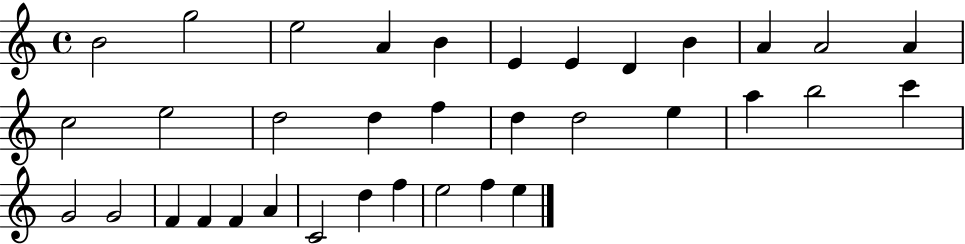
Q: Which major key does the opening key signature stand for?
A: C major